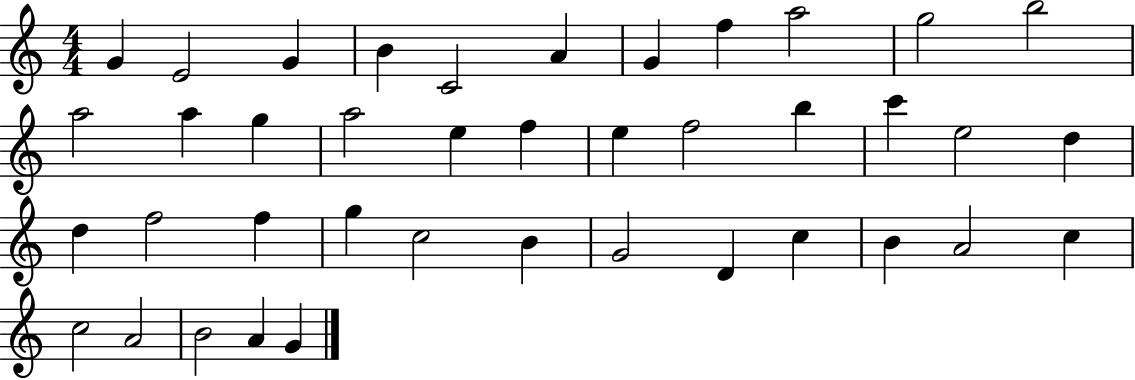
G4/q E4/h G4/q B4/q C4/h A4/q G4/q F5/q A5/h G5/h B5/h A5/h A5/q G5/q A5/h E5/q F5/q E5/q F5/h B5/q C6/q E5/h D5/q D5/q F5/h F5/q G5/q C5/h B4/q G4/h D4/q C5/q B4/q A4/h C5/q C5/h A4/h B4/h A4/q G4/q